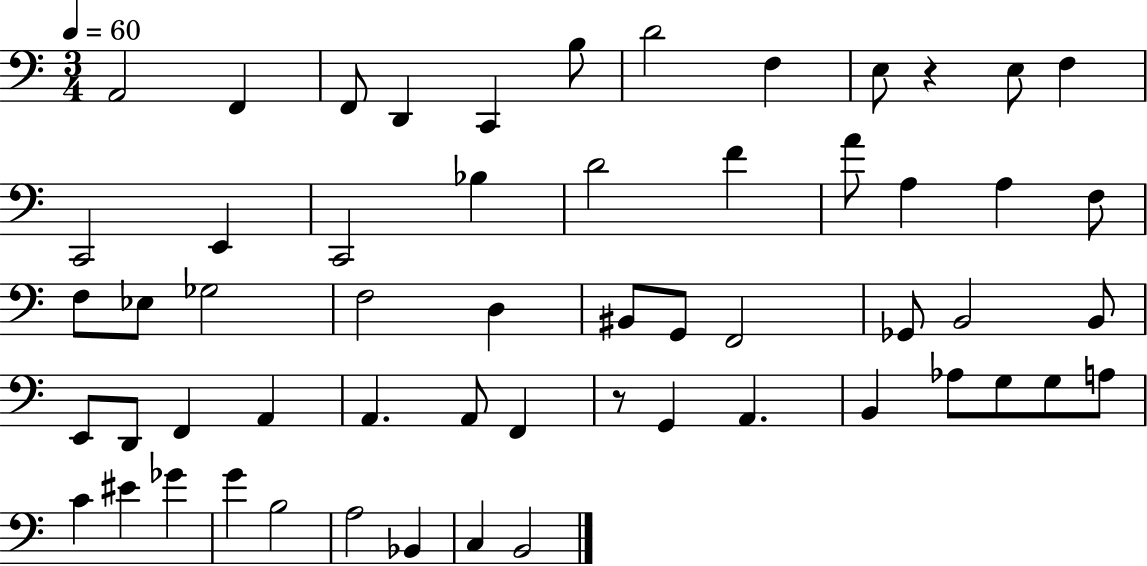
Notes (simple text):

A2/h F2/q F2/e D2/q C2/q B3/e D4/h F3/q E3/e R/q E3/e F3/q C2/h E2/q C2/h Bb3/q D4/h F4/q A4/e A3/q A3/q F3/e F3/e Eb3/e Gb3/h F3/h D3/q B#2/e G2/e F2/h Gb2/e B2/h B2/e E2/e D2/e F2/q A2/q A2/q. A2/e F2/q R/e G2/q A2/q. B2/q Ab3/e G3/e G3/e A3/e C4/q E#4/q Gb4/q G4/q B3/h A3/h Bb2/q C3/q B2/h